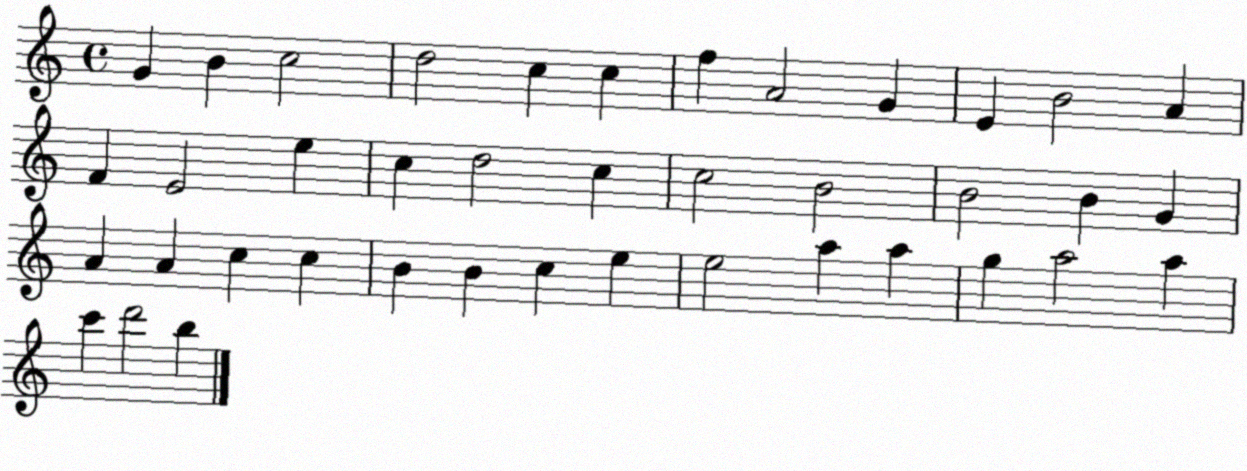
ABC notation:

X:1
T:
M:C
L:1/8
K:C
G2 B2 c4 | d4 c2 c2 | f2 A4 G2 | E2 B4 A2 |
F2 E4 e2 | c2 d4 c2 | c4 B4 | B4 B2 G2 |
A2 A2 c2 c2 | B2 B2 c2 e2 | e4 a2 a2 | g2 a4 a2 |
c'2 d'4 b2 |]